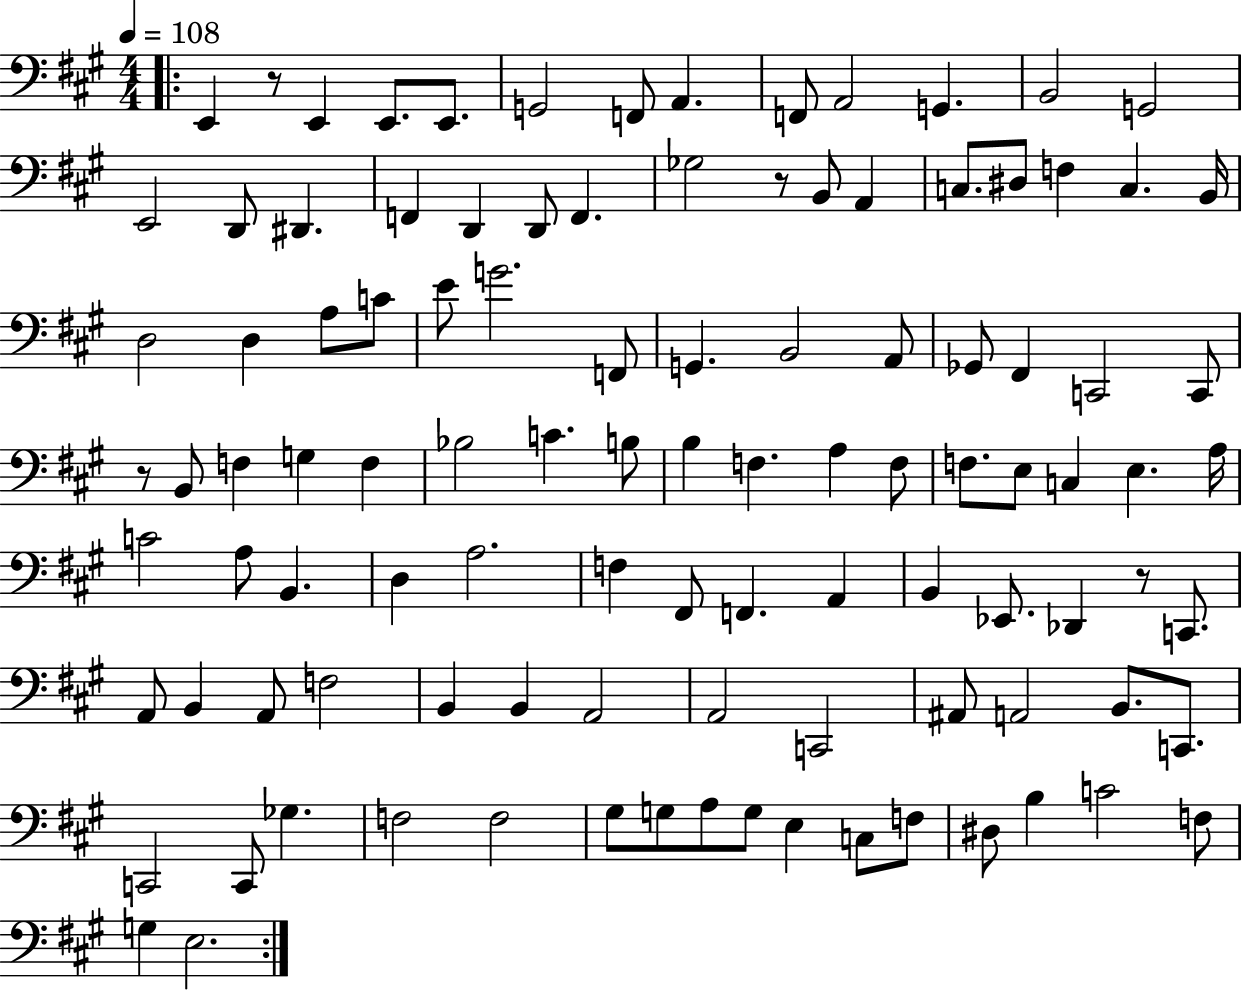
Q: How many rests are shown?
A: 4